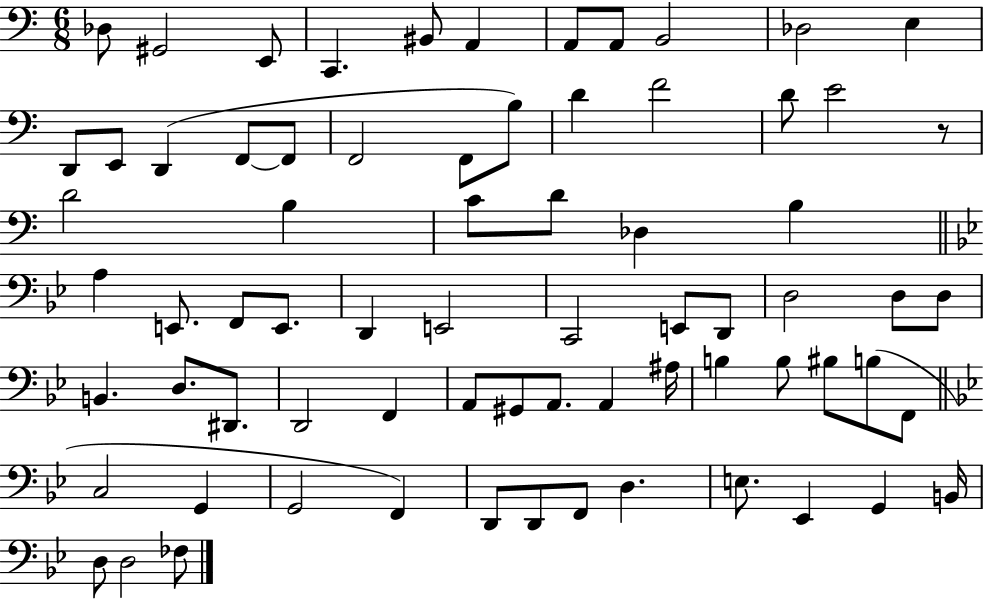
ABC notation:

X:1
T:
M:6/8
L:1/8
K:C clef=bass
_D, ^G,,4 E,, | C,,3 ^B,, A,,2 | A,, A,, B,,4 | _D,4 E,2 |
D,, E,, (D,,2 F,,- F,, | F,,4 F,, B,) | D2 F4 | D E4 z |
D4 B,2 | C D _D,2 B,2 ||
K:Gm clef=bass
A,2 =E,,3/2 F,, =E,,3/2 | D,,2 =E,,4 | C,,4 =E,, D,, | D,4 D, D, |
=B,,3 D,3/2 ^D,,3/2 | D,,4 F,,2 | A,, ^G,, A,,3/2 A,,2 ^A,/2 | =B,2 =B, ^B, (=B, F,, ||
K:Bb clef=bass
C,4 G,,2 | G,,4 F,,2) | D,, D,, F,, D,3 | =E,3/2 _E,,2 G,,2 =B,,/2 |
D, D,4 _F, |]